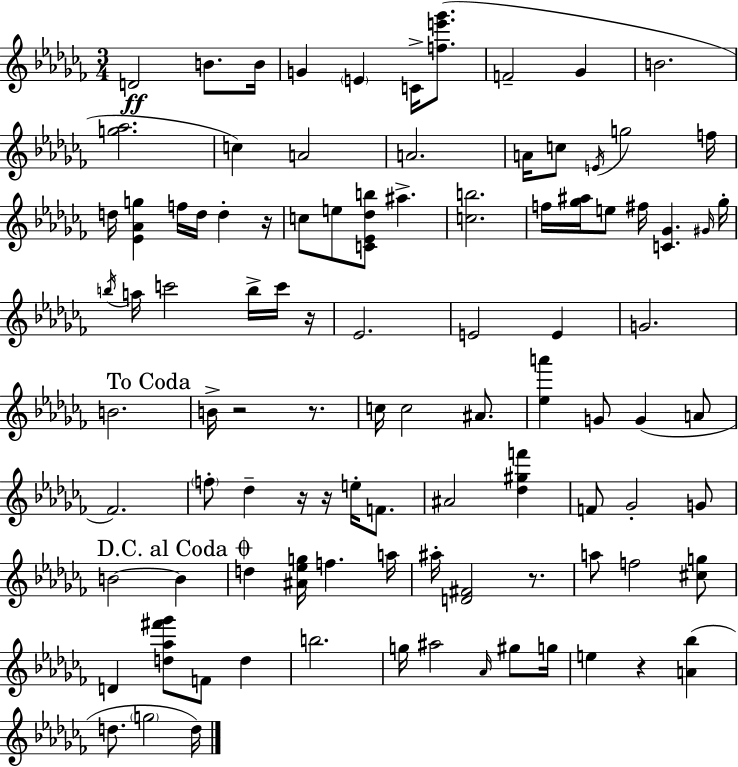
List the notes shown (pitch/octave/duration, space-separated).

D4/h B4/e. B4/s G4/q E4/q C4/s [F5,E6,Gb6]/e. F4/h Gb4/q B4/h. [G5,Ab5]/h. C5/q A4/h A4/h. A4/s C5/e {E4/s} G5/h F5/s D5/s [Eb4,Ab4,G5]/q F5/s D5/s D5/q R/s C5/e E5/e [C4,Eb4,Db5,B5]/e A#5/q. [C5,B5]/h. F5/s [Gb5,A#5]/s E5/e F#5/s [C4,Gb4]/q. {G#4/s} Gb5/s {B5/s} A5/s C6/h B5/s C6/s R/s Eb4/h. E4/h E4/q G4/h. B4/h. B4/s R/h R/e. C5/s C5/h A#4/e. [Eb5,A6]/q G4/e G4/q A4/e Fb4/h. F5/e Db5/q R/s R/s E5/s F4/e. A#4/h [Db5,G#5,F6]/q F4/e Gb4/h G4/e B4/h B4/q D5/q [A#4,Eb5,G5]/s F5/q. A5/s A#5/s [D4,F#4]/h R/e. A5/e F5/h [C#5,G5]/e D4/q [D5,Ab5,F#6,Gb6]/e F4/e D5/q B5/h. G5/s A#5/h {Ab4/s} G#5/e G5/s E5/q R/q [A4,Bb5]/q D5/e. G5/h D5/s